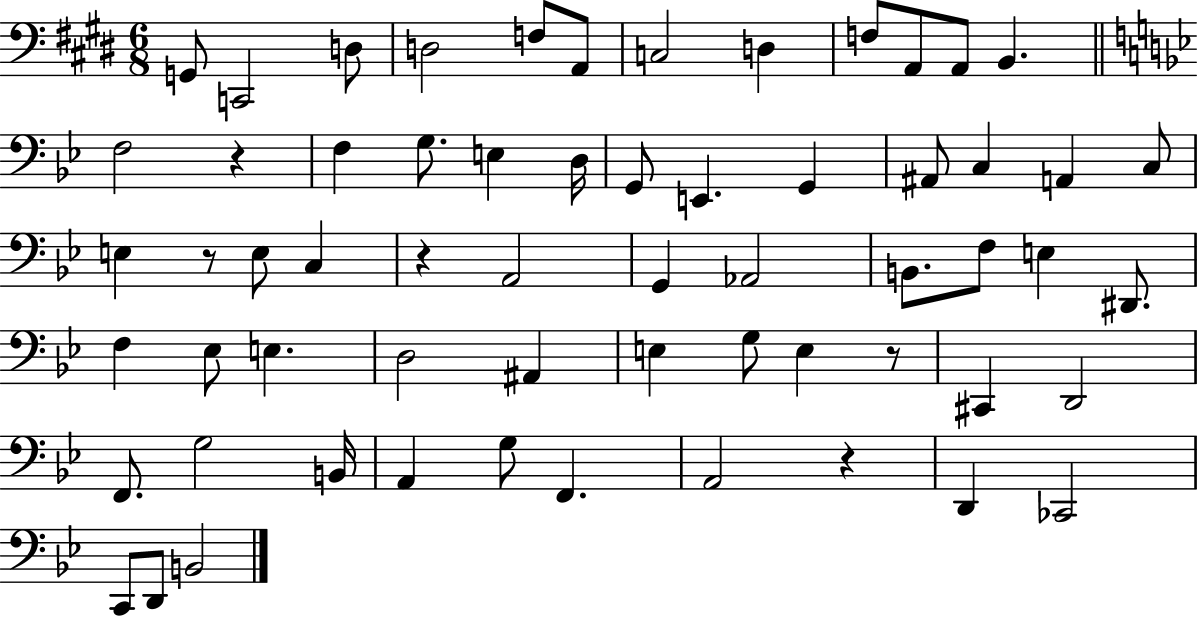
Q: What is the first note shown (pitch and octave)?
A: G2